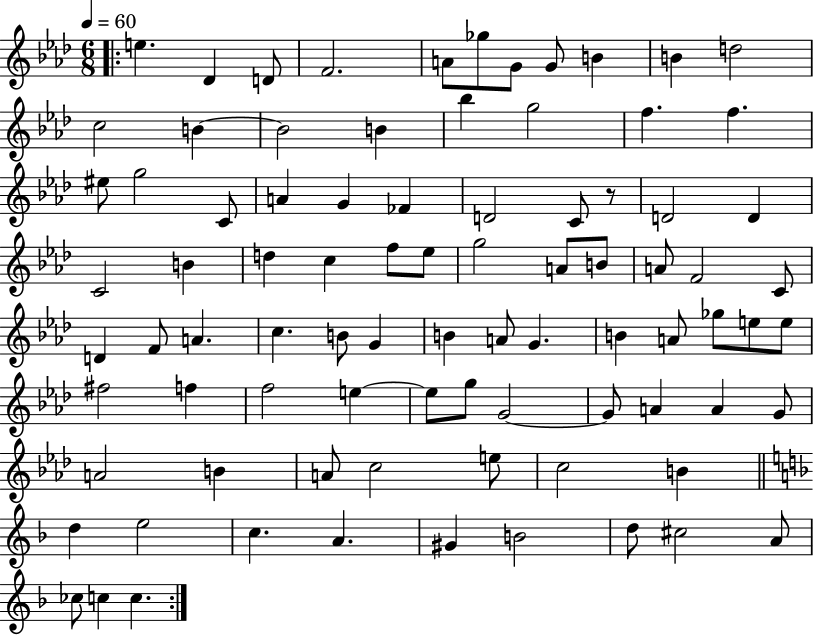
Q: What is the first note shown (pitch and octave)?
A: E5